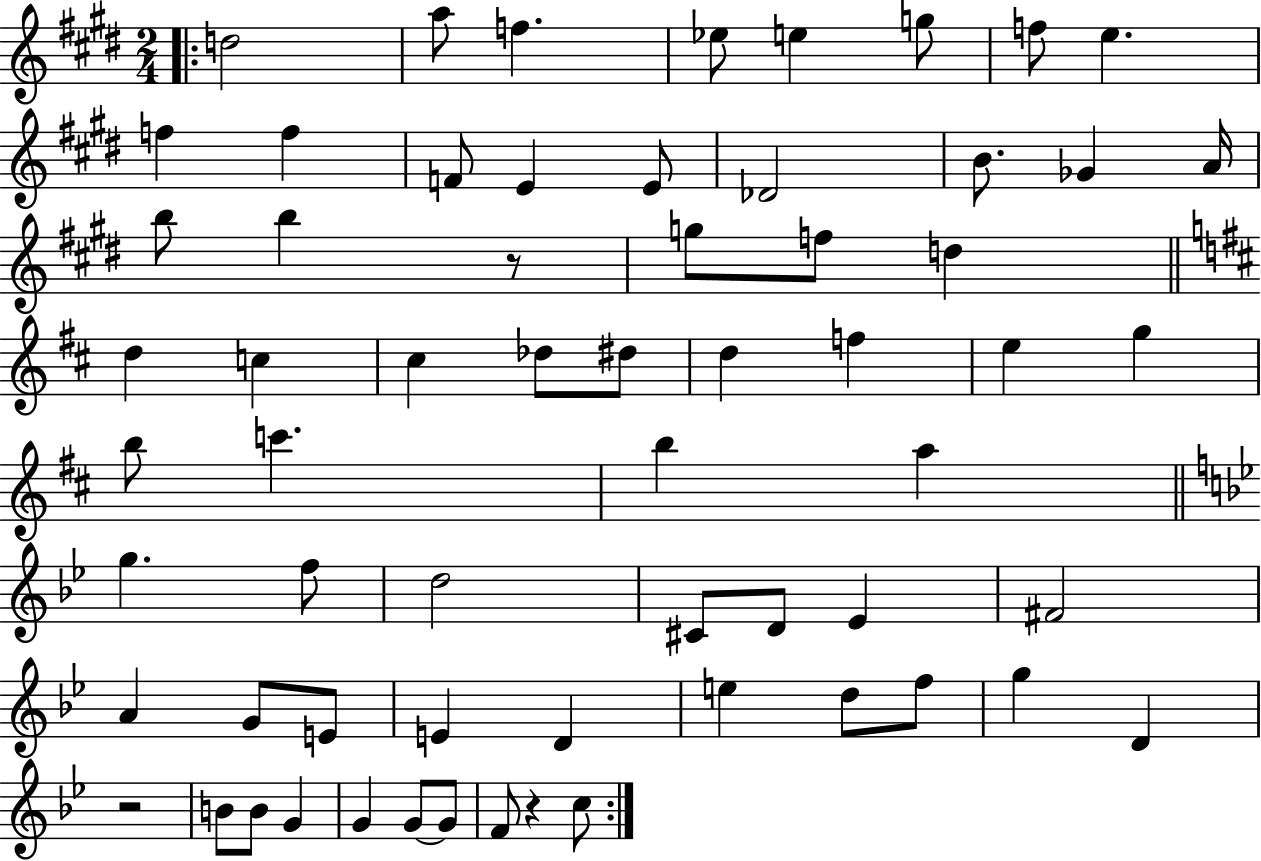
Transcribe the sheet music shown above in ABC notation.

X:1
T:
M:2/4
L:1/8
K:E
|: =d4 | a =f3 | _e =e2 =g | =f e3 |
=f2 =f2 | =F E2 E | _D4 | B3/2 _G2 A/2 |
b b2 z | =g =f =d2 ||
K:Bm
d2 =c2 | c2 _d ^d | d2 =f2 | e2 g2 |
b =c'3 | b2 a2 ||
K:Gm
g3 f | d4 | ^C D E2 | ^F4 |
A2 G =E | =E2 D2 | =e2 d f | g2 D2 |
z4 | =B =B G2 | G2 G- G | F z2 c :|